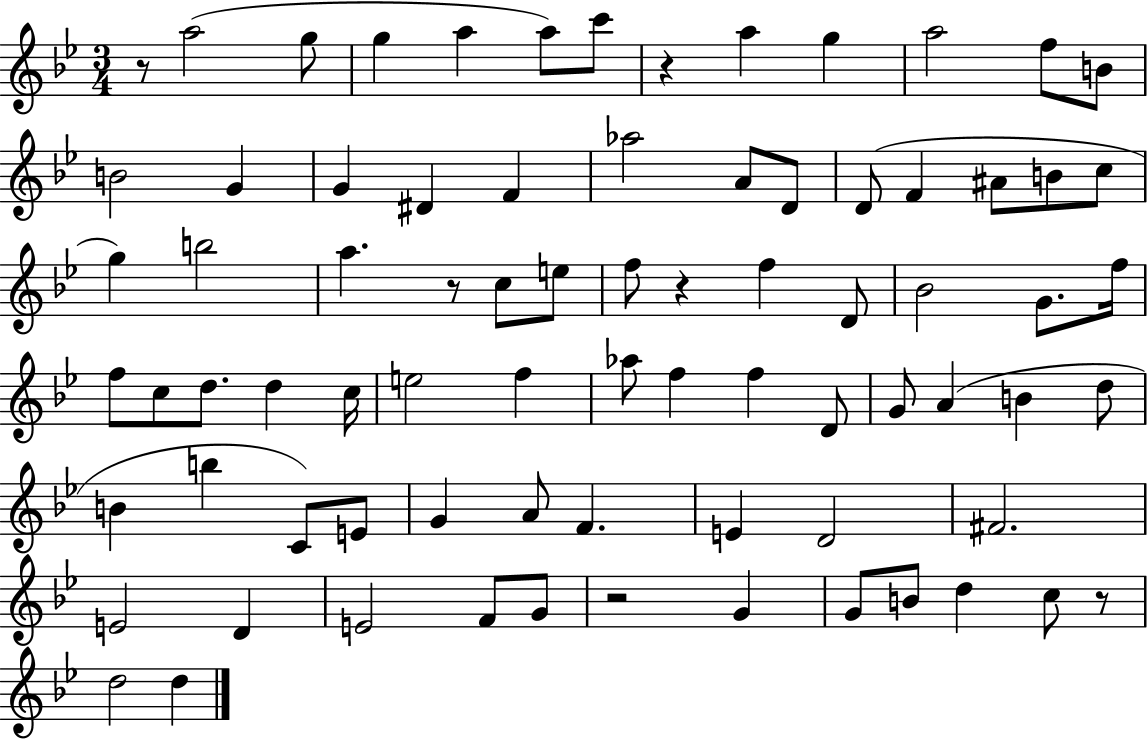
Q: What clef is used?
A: treble